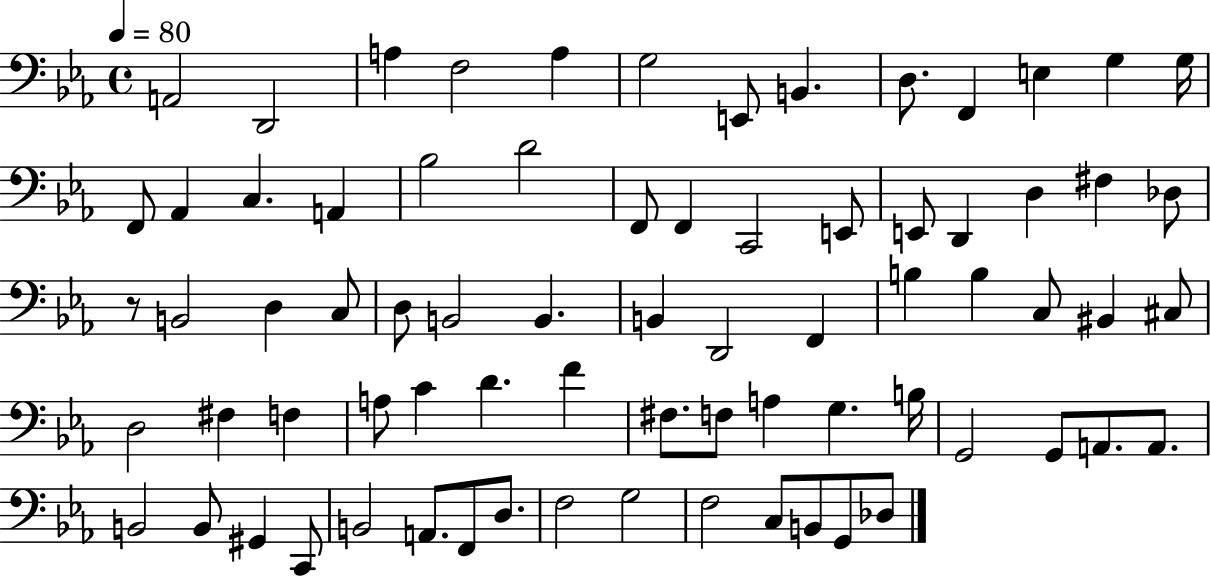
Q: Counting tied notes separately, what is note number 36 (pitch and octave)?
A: D2